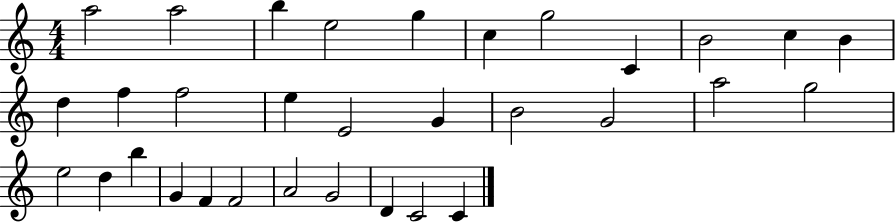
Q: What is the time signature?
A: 4/4